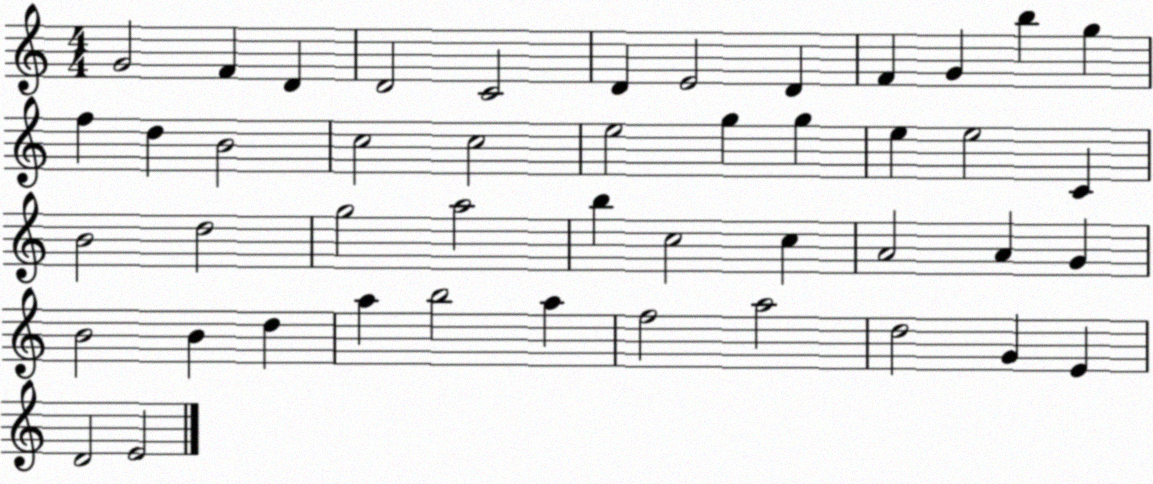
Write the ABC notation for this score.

X:1
T:
M:4/4
L:1/8
K:C
G4 F2 D2 | D4 C4 | D2 E4 D2 | F2 G2 b2 g2 |
f2 d2 B4 | c4 c4 | e4 g2 g2 | e2 e4 C2 |
B4 d4 | g4 a4 | b2 c4 c2 | A4 A2 G2 |
B4 B2 d2 | a2 b4 a2 | f4 a4 | d4 G2 E2 |
D4 E4 |]